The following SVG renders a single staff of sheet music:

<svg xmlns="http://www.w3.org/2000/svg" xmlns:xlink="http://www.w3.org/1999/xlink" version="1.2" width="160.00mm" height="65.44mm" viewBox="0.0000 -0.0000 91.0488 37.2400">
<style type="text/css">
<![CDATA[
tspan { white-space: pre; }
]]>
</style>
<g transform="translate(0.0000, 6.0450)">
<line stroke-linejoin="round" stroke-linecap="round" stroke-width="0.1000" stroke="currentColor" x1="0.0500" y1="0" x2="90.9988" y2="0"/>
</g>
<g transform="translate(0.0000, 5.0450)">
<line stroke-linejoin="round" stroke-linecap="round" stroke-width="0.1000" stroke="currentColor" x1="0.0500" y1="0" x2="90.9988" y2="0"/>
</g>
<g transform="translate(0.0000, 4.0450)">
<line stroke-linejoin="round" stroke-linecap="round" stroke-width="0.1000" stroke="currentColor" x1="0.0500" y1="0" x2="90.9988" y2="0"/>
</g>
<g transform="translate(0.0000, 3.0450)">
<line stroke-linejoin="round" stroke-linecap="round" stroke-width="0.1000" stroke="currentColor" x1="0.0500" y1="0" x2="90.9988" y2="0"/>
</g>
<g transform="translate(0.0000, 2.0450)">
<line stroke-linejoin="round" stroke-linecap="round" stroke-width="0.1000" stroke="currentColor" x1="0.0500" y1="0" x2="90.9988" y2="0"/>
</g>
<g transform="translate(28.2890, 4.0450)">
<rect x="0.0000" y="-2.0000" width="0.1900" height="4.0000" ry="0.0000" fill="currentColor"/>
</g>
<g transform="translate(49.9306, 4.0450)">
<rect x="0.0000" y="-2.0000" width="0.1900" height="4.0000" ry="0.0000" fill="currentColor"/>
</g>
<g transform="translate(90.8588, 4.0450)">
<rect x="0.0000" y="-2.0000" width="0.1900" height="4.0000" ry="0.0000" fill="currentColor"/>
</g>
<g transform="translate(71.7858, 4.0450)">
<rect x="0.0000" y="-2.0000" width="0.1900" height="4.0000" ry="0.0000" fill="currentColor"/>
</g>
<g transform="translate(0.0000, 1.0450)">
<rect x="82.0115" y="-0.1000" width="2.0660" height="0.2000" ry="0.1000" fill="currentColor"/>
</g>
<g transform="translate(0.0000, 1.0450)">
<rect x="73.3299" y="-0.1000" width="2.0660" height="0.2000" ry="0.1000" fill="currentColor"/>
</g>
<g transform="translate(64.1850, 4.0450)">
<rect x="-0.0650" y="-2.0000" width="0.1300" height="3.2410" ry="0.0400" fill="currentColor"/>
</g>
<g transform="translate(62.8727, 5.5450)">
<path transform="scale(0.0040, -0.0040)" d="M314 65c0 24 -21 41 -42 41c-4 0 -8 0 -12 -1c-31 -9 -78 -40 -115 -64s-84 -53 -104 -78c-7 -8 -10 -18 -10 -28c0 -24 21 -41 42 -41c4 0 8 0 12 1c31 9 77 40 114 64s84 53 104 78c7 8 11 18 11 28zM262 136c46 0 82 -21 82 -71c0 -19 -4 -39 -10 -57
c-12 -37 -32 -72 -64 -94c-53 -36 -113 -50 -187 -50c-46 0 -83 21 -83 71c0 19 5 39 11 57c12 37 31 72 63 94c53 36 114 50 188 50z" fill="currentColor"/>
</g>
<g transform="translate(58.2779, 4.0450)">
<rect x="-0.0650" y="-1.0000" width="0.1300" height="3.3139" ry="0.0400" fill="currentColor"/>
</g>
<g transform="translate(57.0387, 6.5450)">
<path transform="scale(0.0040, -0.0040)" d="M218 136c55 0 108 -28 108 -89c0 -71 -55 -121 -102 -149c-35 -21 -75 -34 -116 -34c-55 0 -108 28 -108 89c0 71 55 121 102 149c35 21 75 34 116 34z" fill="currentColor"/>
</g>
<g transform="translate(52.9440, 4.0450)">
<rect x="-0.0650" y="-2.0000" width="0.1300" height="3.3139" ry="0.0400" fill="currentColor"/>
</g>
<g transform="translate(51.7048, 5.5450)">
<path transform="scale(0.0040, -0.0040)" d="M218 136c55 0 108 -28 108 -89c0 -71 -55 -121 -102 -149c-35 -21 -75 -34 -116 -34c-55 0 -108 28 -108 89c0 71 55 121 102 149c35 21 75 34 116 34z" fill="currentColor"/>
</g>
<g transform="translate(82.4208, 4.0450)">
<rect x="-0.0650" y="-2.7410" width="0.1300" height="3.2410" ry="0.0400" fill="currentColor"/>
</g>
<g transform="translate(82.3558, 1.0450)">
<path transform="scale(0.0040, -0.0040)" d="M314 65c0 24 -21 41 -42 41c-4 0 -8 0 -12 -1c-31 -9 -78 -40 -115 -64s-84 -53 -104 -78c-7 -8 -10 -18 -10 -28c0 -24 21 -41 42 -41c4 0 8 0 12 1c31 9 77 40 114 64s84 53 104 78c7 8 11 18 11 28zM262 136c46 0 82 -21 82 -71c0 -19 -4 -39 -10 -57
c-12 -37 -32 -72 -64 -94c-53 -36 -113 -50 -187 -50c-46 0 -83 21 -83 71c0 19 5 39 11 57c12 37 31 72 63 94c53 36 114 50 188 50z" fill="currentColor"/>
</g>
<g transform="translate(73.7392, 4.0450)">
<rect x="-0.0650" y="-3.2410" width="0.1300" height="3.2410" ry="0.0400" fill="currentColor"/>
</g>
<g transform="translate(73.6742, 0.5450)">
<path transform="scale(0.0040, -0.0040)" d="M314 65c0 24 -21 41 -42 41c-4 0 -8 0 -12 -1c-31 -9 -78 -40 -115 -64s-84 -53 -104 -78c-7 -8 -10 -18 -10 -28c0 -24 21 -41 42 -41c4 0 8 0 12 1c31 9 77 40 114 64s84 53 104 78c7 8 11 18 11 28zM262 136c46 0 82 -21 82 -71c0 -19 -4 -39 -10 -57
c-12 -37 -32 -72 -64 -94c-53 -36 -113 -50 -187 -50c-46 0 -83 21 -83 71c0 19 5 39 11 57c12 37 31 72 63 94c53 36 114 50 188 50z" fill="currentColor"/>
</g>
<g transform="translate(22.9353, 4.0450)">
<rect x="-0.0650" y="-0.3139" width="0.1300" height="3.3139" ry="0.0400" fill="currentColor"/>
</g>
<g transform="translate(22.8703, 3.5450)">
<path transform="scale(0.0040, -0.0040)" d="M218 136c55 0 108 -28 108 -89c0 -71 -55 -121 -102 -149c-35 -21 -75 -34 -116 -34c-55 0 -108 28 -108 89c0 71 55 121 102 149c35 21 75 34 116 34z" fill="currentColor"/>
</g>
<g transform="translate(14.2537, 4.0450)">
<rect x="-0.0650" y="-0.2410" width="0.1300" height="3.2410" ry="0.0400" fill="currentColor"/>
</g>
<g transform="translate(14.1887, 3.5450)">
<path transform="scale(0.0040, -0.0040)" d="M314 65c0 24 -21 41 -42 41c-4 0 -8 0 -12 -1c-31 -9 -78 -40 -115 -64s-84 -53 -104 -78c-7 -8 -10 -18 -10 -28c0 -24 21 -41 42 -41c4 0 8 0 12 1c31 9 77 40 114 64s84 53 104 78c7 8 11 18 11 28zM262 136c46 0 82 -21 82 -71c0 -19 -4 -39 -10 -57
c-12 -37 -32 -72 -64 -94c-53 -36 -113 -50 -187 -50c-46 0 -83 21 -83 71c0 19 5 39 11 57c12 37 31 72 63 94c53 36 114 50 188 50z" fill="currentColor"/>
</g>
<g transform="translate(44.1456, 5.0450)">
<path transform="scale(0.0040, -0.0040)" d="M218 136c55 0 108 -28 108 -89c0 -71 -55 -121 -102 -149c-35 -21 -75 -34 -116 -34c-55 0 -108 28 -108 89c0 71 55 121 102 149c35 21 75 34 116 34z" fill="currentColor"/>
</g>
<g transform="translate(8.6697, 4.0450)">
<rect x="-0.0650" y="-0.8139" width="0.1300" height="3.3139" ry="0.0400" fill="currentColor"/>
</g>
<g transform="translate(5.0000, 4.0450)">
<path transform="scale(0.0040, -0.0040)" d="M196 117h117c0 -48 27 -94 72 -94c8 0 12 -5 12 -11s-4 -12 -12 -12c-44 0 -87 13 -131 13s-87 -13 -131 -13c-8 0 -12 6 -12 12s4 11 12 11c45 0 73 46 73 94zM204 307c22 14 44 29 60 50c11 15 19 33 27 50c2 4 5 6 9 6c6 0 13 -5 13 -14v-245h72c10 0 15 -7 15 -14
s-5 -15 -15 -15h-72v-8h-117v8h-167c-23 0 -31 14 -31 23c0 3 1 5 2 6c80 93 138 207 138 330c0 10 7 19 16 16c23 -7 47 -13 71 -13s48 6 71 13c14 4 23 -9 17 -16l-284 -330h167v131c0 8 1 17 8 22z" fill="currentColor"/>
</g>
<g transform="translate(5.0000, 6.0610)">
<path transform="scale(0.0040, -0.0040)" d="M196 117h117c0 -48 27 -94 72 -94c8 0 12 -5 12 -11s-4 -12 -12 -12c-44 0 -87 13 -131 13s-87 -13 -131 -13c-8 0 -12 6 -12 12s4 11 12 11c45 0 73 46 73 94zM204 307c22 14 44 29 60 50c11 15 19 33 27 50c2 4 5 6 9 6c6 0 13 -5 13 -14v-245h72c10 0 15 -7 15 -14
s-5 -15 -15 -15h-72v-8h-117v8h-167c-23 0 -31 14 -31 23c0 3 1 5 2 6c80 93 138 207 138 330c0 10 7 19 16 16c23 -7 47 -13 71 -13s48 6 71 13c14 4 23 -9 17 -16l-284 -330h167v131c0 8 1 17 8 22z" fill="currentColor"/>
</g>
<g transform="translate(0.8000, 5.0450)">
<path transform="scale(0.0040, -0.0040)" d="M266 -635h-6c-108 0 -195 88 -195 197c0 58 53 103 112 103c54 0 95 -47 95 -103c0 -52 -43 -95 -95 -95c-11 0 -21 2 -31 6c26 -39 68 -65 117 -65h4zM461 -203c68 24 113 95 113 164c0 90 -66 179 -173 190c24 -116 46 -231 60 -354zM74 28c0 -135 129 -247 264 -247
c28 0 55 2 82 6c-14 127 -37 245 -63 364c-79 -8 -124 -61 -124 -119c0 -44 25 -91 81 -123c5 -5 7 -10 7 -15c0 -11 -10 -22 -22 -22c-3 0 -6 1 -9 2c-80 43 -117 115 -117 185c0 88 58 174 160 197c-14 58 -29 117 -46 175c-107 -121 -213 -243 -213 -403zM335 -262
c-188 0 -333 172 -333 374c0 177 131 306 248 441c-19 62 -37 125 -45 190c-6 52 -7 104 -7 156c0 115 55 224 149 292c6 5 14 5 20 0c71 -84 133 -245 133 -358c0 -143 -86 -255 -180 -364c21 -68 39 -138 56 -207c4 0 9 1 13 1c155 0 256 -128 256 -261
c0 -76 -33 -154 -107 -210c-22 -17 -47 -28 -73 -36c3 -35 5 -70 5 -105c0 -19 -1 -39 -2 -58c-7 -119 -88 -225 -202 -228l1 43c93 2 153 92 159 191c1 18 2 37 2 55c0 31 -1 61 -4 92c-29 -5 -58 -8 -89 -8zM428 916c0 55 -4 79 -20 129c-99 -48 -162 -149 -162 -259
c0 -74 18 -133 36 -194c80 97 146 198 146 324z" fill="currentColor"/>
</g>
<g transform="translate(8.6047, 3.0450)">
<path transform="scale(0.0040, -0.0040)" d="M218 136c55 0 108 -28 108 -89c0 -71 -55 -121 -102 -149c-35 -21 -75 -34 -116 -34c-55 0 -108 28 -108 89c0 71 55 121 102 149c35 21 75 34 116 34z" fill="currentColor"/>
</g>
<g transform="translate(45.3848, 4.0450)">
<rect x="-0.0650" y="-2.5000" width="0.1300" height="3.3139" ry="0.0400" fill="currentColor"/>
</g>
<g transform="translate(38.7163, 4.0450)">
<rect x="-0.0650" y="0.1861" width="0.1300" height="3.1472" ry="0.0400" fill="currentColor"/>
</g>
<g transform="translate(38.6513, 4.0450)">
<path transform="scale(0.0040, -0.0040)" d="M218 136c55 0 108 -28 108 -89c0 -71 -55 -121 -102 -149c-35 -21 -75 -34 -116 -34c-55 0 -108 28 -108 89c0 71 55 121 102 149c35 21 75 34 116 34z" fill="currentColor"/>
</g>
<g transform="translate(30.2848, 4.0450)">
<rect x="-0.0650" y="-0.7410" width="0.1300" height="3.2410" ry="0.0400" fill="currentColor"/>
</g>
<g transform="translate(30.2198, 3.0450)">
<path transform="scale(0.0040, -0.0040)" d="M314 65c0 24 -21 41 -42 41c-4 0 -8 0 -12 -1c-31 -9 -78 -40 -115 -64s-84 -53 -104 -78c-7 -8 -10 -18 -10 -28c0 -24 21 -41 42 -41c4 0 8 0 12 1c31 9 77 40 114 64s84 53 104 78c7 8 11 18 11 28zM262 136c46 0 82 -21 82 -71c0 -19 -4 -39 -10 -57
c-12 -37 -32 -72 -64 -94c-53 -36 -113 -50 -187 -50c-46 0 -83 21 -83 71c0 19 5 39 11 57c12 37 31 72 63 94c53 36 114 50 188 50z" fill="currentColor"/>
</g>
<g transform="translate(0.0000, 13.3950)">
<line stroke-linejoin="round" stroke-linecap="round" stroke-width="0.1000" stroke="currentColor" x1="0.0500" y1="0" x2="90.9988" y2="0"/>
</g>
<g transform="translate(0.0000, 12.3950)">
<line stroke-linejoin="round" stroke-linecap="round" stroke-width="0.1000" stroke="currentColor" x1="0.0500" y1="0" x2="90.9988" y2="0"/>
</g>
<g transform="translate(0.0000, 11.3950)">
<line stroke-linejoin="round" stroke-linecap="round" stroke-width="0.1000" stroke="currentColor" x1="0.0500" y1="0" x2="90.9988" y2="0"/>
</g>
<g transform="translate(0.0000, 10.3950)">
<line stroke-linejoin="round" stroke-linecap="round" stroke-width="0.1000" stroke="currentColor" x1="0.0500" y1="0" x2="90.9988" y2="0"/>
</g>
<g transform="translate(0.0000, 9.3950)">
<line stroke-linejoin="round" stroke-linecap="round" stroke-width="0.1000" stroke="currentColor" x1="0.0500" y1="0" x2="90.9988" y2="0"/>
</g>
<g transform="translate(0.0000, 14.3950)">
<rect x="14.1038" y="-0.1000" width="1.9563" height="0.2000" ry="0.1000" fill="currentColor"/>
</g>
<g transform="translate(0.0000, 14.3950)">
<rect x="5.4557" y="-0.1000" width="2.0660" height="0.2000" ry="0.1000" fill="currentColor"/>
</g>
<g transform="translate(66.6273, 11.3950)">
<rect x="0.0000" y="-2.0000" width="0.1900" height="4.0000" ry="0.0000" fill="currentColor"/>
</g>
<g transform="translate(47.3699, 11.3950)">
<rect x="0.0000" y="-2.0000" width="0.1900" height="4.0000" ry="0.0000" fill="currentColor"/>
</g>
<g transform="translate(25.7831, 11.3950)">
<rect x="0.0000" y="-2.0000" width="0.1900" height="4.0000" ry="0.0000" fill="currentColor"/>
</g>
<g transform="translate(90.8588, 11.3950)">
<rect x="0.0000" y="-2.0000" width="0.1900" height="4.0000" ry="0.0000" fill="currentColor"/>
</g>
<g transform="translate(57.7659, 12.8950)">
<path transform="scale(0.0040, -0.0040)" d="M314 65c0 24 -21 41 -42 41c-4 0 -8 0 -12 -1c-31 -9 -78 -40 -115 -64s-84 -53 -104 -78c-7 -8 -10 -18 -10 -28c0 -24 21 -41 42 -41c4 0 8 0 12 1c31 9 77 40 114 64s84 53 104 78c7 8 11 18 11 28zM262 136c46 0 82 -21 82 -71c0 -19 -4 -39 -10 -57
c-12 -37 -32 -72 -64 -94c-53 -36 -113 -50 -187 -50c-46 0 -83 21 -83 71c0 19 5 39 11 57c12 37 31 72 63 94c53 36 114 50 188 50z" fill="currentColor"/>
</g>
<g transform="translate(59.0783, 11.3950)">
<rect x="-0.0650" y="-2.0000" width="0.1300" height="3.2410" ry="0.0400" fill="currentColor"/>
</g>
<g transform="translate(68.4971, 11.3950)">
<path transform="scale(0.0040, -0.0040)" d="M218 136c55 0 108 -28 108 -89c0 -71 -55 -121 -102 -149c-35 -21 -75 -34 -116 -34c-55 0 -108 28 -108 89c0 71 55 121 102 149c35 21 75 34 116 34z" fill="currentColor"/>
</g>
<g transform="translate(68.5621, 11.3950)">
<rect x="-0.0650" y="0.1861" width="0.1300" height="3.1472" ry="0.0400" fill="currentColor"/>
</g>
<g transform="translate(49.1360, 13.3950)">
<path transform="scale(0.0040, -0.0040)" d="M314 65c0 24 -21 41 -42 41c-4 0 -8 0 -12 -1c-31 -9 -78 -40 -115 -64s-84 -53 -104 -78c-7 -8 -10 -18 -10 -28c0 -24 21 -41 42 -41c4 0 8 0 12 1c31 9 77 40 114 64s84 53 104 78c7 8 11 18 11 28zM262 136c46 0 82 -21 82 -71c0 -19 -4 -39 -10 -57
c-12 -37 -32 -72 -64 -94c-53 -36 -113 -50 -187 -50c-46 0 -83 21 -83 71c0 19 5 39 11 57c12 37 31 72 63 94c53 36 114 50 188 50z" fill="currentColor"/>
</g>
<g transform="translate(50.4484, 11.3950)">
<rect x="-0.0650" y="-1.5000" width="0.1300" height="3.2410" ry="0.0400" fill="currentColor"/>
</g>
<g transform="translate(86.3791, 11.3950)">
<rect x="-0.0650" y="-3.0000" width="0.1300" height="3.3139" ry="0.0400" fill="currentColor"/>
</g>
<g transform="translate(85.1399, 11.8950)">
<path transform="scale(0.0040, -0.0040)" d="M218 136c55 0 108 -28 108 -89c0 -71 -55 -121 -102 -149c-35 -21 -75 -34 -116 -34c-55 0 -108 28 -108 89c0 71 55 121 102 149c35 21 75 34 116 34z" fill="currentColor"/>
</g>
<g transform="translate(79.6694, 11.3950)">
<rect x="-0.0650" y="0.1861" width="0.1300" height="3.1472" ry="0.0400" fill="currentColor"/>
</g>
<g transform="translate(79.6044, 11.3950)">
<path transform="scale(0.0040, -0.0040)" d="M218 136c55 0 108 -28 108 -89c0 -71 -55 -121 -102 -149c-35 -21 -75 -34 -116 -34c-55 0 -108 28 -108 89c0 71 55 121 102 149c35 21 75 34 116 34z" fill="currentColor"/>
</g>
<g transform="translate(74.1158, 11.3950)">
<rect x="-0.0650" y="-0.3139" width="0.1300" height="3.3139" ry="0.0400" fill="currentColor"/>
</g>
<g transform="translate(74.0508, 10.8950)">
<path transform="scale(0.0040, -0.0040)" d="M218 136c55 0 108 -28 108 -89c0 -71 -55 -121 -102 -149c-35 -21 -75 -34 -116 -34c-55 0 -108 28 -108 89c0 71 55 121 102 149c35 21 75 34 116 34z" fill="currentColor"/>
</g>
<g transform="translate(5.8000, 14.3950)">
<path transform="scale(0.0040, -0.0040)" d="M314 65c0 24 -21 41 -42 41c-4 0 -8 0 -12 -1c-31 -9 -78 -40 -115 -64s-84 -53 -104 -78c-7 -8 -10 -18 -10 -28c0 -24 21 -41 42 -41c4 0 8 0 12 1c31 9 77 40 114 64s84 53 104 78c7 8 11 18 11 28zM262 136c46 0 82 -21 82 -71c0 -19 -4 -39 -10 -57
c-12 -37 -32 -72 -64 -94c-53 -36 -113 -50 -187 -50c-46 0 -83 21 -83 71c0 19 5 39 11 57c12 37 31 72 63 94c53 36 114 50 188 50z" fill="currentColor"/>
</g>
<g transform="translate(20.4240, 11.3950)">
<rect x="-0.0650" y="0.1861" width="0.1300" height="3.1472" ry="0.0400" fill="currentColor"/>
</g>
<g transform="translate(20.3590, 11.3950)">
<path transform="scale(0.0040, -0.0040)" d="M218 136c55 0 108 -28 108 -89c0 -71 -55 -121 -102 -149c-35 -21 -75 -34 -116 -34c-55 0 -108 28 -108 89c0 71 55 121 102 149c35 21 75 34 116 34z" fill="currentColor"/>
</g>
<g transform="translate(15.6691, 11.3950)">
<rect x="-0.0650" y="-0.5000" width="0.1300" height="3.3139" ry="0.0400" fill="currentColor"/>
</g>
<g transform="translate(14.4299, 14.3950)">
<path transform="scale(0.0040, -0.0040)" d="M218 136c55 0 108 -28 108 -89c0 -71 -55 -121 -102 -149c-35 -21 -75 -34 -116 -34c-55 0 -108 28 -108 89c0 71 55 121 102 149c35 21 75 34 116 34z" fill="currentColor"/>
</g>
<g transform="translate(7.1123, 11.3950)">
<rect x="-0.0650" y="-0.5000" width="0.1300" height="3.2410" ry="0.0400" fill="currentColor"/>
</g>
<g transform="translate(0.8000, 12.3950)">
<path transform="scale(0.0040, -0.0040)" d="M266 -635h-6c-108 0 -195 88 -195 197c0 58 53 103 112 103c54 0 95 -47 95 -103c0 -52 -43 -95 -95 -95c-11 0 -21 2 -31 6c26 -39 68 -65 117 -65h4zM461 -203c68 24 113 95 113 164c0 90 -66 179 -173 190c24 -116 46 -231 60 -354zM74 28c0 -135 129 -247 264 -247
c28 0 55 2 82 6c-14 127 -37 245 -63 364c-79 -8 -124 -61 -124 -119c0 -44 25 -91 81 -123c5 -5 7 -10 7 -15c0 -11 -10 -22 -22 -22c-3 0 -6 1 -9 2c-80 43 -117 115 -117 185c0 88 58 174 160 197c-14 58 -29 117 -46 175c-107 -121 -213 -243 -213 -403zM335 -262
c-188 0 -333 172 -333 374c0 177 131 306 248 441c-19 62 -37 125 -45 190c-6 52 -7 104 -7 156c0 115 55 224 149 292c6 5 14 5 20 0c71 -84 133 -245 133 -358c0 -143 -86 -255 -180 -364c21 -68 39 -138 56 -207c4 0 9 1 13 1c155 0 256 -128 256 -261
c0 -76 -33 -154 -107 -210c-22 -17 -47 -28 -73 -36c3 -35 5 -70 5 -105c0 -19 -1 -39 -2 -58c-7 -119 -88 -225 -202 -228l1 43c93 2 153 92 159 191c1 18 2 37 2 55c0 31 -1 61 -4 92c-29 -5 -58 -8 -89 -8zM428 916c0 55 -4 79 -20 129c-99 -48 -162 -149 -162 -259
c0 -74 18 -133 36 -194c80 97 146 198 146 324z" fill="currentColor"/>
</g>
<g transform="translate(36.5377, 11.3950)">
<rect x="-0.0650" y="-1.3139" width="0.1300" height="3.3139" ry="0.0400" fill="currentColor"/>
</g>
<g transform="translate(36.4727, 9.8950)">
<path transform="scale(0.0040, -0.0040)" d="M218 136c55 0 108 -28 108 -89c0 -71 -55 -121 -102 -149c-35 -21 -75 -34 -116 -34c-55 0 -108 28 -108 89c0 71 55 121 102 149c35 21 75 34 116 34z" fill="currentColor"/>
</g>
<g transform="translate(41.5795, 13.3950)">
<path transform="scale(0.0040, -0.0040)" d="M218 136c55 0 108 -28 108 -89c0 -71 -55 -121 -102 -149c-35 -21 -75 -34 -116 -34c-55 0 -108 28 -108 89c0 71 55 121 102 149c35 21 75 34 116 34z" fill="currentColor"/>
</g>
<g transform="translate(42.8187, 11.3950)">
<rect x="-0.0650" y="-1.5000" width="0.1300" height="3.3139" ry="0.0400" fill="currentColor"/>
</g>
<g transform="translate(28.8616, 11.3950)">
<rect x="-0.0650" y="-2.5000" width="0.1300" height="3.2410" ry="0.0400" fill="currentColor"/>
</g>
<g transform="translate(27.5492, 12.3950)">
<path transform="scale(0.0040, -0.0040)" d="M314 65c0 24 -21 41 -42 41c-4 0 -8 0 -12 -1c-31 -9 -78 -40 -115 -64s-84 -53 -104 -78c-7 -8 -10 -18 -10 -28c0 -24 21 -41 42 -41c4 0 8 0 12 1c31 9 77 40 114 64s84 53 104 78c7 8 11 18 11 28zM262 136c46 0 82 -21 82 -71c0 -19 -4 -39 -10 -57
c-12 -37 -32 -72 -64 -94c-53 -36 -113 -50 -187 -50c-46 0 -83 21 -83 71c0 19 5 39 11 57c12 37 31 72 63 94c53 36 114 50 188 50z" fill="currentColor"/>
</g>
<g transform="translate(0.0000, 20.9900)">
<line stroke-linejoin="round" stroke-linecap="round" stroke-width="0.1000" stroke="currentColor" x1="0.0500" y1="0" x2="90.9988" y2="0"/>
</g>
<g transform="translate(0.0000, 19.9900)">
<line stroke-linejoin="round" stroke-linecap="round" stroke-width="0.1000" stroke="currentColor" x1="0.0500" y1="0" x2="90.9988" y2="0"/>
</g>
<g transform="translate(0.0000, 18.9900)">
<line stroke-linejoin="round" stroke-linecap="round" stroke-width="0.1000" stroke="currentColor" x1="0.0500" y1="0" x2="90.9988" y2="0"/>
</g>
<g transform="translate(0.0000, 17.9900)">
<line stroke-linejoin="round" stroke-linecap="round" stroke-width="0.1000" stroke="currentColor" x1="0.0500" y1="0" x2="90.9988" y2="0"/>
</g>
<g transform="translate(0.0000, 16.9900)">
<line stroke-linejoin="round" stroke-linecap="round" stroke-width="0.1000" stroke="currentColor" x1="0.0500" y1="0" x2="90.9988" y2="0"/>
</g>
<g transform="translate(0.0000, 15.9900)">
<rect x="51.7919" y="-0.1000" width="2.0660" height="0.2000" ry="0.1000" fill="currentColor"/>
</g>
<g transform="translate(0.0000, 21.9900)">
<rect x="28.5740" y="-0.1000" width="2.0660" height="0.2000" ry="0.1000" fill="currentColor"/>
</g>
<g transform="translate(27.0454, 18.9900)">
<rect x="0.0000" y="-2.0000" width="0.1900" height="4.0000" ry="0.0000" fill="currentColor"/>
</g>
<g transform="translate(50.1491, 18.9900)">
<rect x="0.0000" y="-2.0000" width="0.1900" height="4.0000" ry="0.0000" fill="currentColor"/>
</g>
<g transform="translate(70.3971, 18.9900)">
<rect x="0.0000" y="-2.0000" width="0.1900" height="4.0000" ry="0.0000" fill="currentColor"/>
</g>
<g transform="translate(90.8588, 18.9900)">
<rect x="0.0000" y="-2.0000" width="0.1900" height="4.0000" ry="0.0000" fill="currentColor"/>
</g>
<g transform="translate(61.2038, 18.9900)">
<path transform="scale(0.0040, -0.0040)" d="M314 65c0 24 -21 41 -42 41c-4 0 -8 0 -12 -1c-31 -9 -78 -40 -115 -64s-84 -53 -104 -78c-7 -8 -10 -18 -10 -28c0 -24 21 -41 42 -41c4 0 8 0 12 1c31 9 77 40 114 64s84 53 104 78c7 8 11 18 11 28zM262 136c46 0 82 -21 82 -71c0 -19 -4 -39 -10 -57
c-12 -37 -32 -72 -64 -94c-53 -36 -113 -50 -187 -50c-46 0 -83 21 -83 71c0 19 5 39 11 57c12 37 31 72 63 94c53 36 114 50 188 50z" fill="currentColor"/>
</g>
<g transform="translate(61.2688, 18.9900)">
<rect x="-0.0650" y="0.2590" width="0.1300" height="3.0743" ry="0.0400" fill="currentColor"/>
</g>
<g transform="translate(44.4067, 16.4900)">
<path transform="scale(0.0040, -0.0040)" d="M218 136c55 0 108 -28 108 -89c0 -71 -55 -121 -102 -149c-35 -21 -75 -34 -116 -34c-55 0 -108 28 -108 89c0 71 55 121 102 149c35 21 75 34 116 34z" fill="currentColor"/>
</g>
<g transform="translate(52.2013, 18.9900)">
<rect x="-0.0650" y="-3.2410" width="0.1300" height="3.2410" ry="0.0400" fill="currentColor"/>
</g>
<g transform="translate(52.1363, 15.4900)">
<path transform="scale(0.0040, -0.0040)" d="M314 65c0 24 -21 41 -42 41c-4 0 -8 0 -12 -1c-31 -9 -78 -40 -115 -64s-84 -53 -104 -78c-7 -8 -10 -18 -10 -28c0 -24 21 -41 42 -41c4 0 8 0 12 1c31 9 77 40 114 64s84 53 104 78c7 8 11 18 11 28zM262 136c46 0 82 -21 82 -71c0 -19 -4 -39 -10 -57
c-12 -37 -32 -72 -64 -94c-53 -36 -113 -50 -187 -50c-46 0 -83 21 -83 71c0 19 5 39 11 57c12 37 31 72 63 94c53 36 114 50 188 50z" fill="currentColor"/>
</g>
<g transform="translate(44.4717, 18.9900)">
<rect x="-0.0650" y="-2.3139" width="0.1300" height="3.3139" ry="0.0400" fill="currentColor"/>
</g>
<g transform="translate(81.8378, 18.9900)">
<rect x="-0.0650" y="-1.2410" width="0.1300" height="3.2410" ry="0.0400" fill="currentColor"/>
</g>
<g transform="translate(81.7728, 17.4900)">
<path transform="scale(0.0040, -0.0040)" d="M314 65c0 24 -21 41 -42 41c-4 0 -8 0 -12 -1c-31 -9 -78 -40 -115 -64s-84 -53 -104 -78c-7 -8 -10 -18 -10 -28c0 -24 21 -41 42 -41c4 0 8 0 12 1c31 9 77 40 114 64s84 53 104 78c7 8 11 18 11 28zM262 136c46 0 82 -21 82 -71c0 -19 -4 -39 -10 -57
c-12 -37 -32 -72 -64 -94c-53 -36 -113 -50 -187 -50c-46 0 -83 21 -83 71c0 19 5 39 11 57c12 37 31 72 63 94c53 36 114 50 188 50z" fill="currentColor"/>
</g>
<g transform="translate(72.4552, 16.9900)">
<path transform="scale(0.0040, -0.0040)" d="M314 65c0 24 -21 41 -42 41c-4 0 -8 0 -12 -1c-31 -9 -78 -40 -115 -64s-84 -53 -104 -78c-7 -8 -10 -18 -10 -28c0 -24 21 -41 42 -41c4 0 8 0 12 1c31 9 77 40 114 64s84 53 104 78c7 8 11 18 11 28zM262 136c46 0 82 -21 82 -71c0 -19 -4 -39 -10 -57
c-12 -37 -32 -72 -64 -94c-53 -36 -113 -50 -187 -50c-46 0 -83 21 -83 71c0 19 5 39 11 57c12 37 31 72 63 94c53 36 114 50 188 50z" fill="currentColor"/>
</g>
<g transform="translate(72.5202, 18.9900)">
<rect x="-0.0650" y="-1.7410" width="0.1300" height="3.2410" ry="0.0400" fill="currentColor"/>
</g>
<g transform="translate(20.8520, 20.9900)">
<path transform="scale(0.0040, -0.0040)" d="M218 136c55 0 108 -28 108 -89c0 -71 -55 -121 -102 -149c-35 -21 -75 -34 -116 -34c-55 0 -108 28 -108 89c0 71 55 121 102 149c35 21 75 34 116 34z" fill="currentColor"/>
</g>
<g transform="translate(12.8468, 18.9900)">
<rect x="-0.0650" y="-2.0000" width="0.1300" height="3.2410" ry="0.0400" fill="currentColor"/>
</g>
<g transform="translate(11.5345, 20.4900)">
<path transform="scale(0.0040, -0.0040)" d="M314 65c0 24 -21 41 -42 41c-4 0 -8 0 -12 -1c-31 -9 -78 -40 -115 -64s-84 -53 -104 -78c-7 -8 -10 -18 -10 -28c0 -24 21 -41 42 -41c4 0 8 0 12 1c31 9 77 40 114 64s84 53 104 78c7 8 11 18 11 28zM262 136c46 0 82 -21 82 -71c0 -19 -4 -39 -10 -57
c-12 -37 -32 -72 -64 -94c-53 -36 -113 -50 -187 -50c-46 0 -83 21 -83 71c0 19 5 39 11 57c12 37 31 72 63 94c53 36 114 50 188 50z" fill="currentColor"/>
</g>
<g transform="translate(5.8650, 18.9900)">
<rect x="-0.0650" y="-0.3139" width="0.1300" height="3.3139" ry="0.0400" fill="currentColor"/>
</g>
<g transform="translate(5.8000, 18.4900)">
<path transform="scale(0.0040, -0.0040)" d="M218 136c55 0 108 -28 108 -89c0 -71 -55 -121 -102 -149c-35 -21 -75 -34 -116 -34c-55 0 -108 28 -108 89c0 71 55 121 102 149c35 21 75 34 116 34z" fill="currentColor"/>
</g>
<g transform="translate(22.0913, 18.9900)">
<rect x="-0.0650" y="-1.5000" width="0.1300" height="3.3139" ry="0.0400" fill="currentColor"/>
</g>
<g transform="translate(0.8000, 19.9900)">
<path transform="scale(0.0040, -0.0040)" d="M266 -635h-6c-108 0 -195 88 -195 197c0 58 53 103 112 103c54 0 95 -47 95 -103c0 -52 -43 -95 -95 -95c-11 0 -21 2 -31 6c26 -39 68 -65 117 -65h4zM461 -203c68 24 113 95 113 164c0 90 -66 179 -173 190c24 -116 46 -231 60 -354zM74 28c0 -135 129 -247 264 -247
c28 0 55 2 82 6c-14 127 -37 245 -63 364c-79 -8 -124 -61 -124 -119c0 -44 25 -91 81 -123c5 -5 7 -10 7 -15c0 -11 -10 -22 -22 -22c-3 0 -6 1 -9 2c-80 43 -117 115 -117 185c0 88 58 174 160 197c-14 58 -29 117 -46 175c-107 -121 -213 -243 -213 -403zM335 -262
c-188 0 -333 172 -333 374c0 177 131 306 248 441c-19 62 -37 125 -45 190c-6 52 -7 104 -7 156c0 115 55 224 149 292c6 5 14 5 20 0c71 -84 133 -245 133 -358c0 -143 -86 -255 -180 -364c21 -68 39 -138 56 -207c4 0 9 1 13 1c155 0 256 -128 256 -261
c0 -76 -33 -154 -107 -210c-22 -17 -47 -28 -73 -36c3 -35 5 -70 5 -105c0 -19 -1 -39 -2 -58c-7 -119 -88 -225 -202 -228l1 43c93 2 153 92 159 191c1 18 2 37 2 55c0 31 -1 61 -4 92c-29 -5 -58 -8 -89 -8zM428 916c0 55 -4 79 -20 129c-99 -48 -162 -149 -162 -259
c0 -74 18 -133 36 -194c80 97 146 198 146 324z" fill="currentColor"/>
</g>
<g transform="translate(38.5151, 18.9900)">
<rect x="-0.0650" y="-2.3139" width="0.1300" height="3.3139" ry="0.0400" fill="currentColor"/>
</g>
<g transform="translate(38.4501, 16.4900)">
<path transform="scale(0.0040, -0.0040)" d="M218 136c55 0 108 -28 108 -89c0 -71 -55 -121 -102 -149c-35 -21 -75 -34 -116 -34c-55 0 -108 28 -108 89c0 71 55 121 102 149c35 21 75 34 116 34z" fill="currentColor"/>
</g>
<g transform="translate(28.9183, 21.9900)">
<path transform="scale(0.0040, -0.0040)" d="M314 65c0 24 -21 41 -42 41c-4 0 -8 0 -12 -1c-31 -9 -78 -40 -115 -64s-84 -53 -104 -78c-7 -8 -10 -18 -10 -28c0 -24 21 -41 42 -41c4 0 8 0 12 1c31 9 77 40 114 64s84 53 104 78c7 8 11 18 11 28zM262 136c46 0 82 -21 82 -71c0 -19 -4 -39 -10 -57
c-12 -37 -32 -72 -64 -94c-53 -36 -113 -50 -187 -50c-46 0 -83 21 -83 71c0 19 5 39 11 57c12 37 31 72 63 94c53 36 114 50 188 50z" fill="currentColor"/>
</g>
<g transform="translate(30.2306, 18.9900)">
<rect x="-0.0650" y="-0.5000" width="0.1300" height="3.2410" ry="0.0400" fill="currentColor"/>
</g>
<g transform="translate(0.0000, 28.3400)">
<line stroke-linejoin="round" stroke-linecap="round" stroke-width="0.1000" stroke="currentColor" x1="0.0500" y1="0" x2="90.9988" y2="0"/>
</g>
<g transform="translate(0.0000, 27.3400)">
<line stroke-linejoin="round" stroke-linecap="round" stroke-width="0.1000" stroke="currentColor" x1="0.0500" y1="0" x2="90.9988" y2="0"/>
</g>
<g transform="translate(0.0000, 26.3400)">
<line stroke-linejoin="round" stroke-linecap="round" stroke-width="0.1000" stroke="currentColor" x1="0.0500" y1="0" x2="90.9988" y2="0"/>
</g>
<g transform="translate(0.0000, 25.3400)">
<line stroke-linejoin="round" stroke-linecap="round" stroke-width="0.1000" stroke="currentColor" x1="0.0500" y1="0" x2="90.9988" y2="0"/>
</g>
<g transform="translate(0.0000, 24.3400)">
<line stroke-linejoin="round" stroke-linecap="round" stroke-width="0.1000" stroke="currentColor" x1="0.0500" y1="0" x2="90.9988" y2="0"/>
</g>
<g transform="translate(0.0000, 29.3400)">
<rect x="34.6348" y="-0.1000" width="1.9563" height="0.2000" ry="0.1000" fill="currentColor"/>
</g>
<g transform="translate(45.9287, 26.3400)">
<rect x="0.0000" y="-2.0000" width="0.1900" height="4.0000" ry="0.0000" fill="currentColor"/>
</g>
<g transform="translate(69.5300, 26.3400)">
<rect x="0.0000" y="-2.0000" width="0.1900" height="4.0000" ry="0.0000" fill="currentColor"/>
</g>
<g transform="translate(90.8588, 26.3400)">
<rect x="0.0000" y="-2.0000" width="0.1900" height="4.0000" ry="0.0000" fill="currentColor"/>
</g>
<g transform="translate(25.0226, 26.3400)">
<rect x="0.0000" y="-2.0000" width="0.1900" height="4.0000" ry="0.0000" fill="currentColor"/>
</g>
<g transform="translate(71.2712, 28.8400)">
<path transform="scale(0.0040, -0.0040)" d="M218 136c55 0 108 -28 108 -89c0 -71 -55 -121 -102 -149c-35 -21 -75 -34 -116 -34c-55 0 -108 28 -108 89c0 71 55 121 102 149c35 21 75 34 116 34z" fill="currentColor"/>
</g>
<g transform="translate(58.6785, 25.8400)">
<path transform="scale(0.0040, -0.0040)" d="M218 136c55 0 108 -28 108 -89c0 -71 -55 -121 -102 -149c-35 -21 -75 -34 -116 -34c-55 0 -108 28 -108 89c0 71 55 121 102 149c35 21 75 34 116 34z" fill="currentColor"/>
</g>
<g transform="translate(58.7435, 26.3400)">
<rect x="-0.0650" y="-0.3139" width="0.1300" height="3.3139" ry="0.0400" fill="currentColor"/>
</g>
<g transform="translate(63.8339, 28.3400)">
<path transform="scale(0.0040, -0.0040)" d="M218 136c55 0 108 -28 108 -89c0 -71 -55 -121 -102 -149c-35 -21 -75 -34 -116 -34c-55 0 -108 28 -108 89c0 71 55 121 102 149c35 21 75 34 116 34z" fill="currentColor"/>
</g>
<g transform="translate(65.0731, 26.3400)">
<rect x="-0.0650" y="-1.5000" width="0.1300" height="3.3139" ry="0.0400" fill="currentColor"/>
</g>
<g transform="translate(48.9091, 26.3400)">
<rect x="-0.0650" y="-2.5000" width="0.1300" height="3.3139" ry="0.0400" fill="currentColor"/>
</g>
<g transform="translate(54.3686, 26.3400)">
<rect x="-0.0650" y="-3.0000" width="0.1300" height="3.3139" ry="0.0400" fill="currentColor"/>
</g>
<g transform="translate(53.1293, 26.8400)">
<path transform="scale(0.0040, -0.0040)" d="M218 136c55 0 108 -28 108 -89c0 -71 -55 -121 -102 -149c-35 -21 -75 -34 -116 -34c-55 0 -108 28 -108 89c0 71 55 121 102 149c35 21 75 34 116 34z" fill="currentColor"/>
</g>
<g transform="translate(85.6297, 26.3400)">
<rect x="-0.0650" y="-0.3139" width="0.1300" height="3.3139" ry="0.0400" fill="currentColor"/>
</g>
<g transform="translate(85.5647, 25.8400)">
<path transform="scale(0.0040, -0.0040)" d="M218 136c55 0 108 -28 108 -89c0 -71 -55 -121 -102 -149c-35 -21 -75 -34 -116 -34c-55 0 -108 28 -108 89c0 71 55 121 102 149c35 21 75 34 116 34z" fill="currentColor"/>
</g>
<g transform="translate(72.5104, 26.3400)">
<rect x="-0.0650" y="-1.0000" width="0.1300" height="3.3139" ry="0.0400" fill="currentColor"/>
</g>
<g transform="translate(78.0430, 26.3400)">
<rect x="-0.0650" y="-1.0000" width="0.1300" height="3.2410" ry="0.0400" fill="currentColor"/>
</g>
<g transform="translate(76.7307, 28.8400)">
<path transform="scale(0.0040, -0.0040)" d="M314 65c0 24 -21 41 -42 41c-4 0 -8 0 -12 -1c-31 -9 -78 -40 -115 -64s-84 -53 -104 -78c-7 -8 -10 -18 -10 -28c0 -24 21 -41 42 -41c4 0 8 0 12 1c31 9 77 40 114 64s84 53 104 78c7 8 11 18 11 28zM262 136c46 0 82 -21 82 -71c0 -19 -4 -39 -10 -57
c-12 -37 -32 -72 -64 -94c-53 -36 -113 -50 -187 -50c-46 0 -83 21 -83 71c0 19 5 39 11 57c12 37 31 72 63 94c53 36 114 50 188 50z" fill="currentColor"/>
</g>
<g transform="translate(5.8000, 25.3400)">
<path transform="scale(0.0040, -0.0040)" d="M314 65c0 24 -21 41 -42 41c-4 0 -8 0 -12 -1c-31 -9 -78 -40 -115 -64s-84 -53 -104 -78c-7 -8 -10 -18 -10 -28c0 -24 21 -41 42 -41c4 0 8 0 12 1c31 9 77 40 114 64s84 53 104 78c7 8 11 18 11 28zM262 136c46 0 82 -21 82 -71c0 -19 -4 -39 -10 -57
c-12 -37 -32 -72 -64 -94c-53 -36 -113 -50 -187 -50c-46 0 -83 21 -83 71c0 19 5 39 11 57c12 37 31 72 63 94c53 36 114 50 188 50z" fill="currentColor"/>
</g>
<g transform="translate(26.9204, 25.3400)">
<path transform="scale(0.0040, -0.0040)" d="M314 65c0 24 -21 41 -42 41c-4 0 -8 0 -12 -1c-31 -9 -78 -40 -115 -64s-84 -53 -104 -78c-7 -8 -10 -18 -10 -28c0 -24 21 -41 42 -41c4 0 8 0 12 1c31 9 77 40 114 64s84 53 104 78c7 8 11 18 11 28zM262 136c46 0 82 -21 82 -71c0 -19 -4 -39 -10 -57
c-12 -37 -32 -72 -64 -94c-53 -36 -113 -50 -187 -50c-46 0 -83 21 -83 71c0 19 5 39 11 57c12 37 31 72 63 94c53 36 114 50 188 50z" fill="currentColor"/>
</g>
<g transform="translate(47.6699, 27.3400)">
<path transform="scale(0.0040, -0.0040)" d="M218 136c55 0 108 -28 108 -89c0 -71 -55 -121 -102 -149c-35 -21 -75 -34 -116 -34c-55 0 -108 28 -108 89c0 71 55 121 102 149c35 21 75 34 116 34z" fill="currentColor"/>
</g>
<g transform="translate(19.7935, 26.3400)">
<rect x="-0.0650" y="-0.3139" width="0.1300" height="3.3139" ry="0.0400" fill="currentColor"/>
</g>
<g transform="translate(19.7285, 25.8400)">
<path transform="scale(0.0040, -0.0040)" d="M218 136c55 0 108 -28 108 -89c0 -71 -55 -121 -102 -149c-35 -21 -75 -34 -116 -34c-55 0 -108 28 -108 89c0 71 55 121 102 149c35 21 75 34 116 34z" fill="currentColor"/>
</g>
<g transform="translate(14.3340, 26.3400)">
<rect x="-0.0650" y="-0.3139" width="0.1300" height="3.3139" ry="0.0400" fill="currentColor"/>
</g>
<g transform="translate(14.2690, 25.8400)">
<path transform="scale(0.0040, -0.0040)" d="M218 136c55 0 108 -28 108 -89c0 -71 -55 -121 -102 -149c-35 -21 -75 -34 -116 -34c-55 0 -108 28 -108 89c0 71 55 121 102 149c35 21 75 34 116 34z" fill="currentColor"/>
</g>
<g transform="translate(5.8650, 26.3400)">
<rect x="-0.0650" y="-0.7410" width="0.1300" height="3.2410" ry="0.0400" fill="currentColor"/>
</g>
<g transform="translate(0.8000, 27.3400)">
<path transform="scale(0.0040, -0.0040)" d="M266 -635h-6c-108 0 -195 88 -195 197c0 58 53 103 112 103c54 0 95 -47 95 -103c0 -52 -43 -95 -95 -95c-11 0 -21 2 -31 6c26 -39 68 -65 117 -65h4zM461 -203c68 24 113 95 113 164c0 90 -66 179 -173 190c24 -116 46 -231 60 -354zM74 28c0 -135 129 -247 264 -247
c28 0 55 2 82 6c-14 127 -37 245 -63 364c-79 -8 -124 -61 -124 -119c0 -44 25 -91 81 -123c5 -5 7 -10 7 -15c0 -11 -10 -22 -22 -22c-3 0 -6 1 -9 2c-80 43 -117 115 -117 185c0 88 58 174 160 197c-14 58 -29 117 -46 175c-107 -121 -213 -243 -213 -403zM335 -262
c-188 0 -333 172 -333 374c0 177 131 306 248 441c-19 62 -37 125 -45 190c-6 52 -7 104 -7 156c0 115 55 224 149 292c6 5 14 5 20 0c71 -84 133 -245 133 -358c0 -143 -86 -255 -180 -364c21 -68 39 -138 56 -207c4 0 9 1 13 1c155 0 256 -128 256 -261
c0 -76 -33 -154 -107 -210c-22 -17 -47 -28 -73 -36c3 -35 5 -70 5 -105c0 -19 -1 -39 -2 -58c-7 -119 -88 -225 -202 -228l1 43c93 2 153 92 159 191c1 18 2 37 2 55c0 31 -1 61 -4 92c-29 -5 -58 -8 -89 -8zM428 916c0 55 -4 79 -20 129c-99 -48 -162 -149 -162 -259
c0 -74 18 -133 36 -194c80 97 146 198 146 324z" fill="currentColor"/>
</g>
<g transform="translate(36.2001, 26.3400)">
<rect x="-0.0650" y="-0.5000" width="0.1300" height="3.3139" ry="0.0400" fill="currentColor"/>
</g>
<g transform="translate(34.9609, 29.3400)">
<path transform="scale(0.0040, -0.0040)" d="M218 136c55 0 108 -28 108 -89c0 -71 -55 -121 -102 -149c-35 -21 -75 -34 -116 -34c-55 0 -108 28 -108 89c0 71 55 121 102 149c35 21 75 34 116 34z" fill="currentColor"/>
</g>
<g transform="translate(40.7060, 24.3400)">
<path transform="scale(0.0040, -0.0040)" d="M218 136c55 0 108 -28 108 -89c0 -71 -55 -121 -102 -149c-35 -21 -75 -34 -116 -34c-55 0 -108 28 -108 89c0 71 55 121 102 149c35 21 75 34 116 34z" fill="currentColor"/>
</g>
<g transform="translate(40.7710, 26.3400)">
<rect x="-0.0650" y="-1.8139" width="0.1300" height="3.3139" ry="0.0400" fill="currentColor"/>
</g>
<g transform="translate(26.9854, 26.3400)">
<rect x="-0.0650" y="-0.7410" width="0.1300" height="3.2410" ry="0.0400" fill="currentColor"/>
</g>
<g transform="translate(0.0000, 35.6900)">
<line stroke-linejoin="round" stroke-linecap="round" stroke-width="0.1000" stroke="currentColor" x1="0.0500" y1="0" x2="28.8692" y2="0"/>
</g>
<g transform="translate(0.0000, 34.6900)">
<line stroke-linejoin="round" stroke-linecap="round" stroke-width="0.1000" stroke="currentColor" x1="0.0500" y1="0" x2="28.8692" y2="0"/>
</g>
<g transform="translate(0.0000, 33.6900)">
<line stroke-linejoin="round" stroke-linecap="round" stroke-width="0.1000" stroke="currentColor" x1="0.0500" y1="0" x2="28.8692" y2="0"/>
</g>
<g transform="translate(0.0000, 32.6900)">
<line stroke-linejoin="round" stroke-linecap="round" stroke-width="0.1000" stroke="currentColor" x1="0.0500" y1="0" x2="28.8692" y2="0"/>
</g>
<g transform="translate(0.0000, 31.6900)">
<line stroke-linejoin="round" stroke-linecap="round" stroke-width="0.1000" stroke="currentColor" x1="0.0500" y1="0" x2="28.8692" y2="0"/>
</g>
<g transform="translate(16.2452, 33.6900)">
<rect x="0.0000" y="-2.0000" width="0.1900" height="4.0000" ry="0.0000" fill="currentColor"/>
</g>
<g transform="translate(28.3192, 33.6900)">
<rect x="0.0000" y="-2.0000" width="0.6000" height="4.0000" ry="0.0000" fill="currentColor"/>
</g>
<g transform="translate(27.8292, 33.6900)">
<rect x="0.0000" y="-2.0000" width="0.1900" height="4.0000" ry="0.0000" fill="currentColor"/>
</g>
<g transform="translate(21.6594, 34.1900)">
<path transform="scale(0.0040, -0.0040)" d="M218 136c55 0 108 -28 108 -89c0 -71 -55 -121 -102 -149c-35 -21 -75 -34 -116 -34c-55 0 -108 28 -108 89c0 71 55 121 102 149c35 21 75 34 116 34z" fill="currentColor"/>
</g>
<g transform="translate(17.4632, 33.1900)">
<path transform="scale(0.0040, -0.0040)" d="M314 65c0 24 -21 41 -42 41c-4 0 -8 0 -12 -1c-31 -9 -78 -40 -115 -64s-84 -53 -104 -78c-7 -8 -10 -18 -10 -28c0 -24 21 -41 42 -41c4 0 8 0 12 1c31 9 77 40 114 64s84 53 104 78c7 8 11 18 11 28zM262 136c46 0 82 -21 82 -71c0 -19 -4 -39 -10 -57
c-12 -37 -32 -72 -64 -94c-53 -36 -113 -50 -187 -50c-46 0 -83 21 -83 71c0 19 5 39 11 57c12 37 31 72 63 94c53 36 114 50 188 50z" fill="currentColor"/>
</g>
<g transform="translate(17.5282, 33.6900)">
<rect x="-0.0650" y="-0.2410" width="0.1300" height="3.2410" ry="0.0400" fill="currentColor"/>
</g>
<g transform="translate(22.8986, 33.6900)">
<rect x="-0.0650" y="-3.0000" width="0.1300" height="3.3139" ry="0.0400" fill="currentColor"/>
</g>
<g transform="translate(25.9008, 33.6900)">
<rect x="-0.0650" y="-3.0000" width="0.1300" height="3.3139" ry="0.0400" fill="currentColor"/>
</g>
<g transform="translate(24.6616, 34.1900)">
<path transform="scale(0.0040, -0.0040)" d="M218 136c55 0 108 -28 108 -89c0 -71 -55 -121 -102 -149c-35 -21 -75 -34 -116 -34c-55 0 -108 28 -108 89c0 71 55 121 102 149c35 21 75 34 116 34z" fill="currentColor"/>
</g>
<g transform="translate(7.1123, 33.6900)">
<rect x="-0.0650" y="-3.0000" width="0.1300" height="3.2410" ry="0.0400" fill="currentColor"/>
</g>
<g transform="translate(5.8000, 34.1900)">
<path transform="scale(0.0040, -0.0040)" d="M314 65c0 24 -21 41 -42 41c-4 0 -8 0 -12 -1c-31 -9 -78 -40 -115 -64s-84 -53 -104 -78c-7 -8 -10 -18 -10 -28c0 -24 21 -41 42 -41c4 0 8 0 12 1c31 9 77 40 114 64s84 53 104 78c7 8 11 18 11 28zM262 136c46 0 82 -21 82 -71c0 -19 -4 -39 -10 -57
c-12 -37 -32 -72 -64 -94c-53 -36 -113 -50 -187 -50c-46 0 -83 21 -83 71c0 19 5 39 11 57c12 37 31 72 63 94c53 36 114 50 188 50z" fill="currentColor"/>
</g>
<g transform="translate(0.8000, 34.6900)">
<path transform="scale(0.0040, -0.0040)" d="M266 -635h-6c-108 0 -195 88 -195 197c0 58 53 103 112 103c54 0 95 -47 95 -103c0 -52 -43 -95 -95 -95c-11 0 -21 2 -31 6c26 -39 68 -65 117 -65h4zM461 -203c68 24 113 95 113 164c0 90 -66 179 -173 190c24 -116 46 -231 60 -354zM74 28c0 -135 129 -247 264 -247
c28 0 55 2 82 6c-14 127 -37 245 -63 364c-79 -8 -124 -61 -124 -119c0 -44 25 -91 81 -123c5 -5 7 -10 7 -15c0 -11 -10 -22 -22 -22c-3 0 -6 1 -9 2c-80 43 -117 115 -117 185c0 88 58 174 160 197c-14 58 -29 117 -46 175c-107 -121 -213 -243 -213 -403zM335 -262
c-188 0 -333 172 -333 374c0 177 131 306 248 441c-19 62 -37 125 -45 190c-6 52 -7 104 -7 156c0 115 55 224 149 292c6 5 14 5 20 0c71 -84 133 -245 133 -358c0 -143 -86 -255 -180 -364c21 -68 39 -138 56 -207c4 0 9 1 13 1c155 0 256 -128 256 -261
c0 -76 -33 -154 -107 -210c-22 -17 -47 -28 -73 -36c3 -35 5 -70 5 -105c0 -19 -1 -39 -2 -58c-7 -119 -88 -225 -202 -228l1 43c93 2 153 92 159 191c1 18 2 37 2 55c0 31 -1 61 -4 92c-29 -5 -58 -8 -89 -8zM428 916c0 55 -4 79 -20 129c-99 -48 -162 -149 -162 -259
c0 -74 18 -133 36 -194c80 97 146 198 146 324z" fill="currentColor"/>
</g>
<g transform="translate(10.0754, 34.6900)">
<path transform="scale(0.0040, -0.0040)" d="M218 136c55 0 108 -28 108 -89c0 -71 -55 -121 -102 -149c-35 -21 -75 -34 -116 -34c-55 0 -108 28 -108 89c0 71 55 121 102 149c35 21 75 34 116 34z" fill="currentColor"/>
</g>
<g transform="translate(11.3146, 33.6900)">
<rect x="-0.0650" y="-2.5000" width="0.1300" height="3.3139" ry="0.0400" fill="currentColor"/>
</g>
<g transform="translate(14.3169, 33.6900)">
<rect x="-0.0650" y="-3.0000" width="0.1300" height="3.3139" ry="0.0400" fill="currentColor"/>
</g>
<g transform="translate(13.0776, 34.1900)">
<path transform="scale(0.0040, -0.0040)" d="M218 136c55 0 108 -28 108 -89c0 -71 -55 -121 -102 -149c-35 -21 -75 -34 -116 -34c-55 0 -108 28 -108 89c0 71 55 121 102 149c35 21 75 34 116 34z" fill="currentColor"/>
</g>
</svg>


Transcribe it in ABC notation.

X:1
T:
M:4/4
L:1/8
K:C
d2 c4 c2 | d4 B2 G2 | F2 D2 F4 | b4 a4 |
C4 C2 B2 | G4 e2 E2 | E4 F4 | B2 c2 B2 A2 |
c2 F4 E2 | C4 g2 g2 | b4 B4 | f4 e4 |
d4 c2 c2 | d4 C2 f2 | G2 A2 c2 E2 | D2 D4 c2 |
A4 G2 A2 | c4 A2 A2 |]